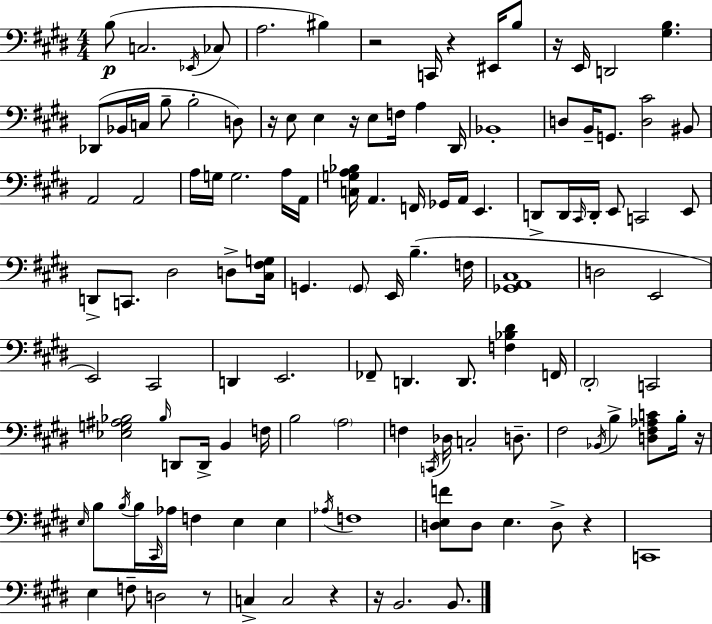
X:1
T:
M:4/4
L:1/8
K:E clef=bass
(!p!B, =C,6 {/_E,,/2} _C, | A,6 ^B,2) | z4 =C,,/2 z2 ^E,,/2 B, | z/2 E,,/2 =D,,4 [G,B,]3 |
(_D,, _B,,/2 =C,/2 !tenuto!=B, .=B,4 =D,) | z/2 E, E,2 z/2 E, =F,/2 A,2 D,,/2 | ._B,,8 | =D, !tenuto!B,,/2 =G,,3/2 [=D,C]4 ^B,, |
A,,4 A,,4 | A,/2 =G,/2 =G,6 A,/2 A,,/2 | [=C,=G,A,_B,]/2 A,,3 =F,,/2 _G,,/2 A,,/2 E,,3 | !accent!=D,, =D,,/2 {C,,/2} .=D,,/2 E,, =C,,4 E,, |
!accent!=D,, =C,,3/2 ^D,4 !accent!=D, [^C,F,=G,]/2 | =G,,3 =G,, E,,/2 (!tenuto!B,3 =F,/2 | [_G,,A,,C,]8 | =D,4 E,,4 |
E,,4) C,,4 | =D,,2 E,,6 | !tenuto!_F,, =D,,3 =D,,3/2 [=F,_B,^D]2 =F,,/2 | .D,,4 =C,,4 |
[_E,=G,^A,_B,]4 {_B,/2} =D,, !accent!=D,,/2 =B,,2 =F,/2 | B,4 A,4 | =F,2 {/=C,,/2} _D,/2 .=C,4 !tenuto!=D,3/2 | F,4 {/_B,,/2} !accent!=B,2 [=D,F,_A,=C] .=B,/2 z/2 |
{E,/2} B, {/B,/2} B,/2 {C,,/2} _A,/2 =F,2 E,2 E,2 | {/_A,/2} =F,8 | [=D,E,=F] =D, E,3 !accent!=D, z2 | =C,,8 |
E,2 !tenuto!=F, =D,4 z | !accent!=C,2 =C,4 z2 | z/2 B,,6 B,,3/2 |]